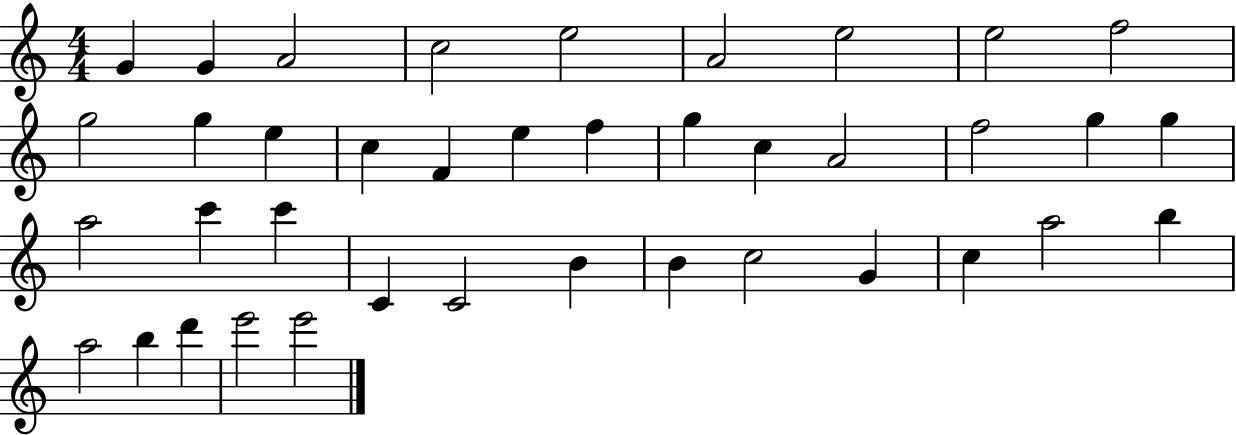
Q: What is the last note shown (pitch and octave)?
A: E6